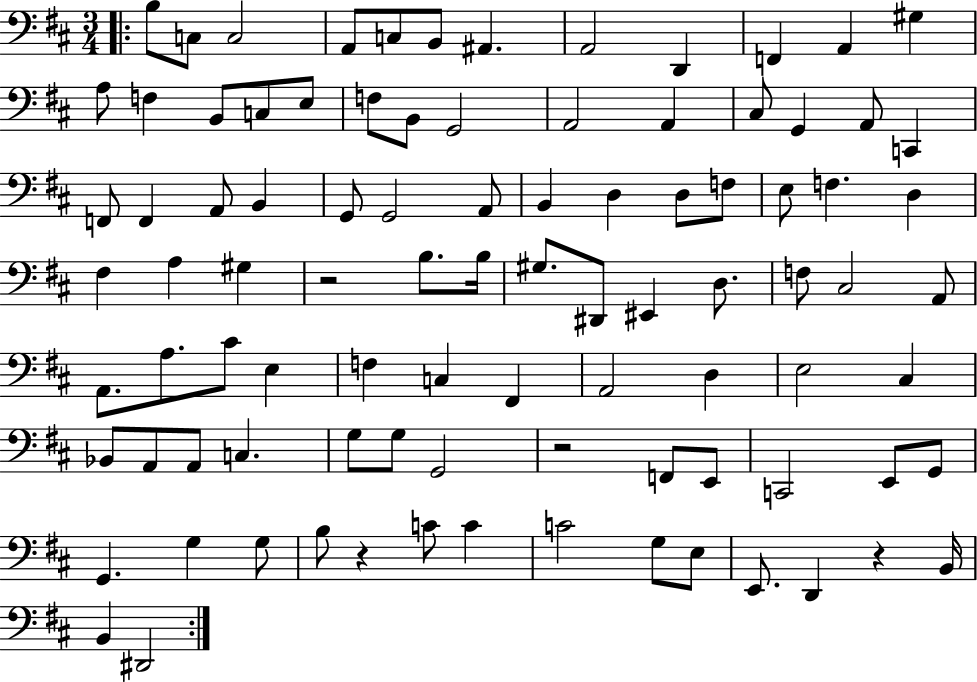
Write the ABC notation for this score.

X:1
T:
M:3/4
L:1/8
K:D clef=bass
|: B, =C, =C,4 | A,, =C, B,, ^A,,3 | A,,4 D,,2 | =F,,2 A,,2 ^G,2 |
A, =F,2 B,, =C, E, | =F, B,, G,,4 | A,,4 A,,2 | C, G,,2 A,, =C,,2 |
=F,, =F,,2 A,, B,,2 | G,, G,,4 A,, | B,,2 D,2 D, =F, | E, =F,3 D,2 |
F,2 A,2 ^G,2 | z4 B,3/2 B,/2 | ^G,3/2 ^D,, ^E,,2 =D,3/2 | =F, C,4 A,, |
A,,3/2 A,3/2 C E,2 | =F,2 =C,2 ^F,,2 | A,,4 D,2 | E,4 C,2 |
_B,, A,, A,, =C,3 | G, G, G,,4 | z4 =F,, E,, | =C,,4 E,, G,, |
G,,3 G,2 G, | B, z2 =C =C2 | =C4 G, E, | E,,3/2 D,,2 z2 B,,/2 |
B,,2 ^D,,4 :|